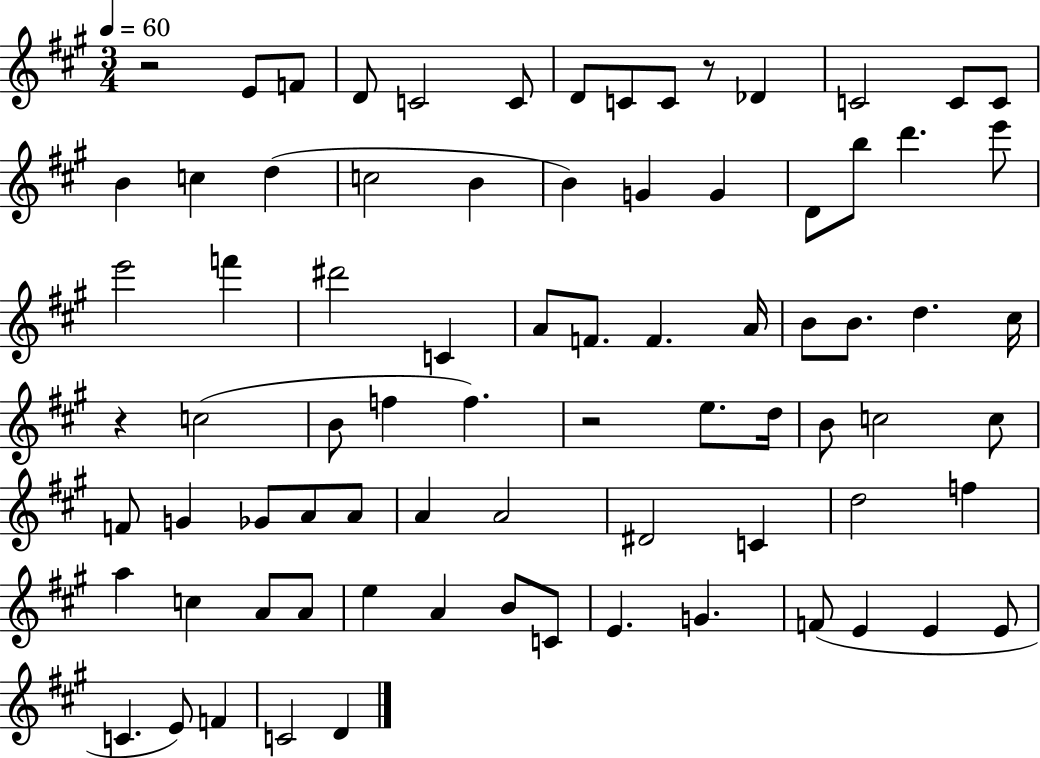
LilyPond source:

{
  \clef treble
  \numericTimeSignature
  \time 3/4
  \key a \major
  \tempo 4 = 60
  r2 e'8 f'8 | d'8 c'2 c'8 | d'8 c'8 c'8 r8 des'4 | c'2 c'8 c'8 | \break b'4 c''4 d''4( | c''2 b'4 | b'4) g'4 g'4 | d'8 b''8 d'''4. e'''8 | \break e'''2 f'''4 | dis'''2 c'4 | a'8 f'8. f'4. a'16 | b'8 b'8. d''4. cis''16 | \break r4 c''2( | b'8 f''4 f''4.) | r2 e''8. d''16 | b'8 c''2 c''8 | \break f'8 g'4 ges'8 a'8 a'8 | a'4 a'2 | dis'2 c'4 | d''2 f''4 | \break a''4 c''4 a'8 a'8 | e''4 a'4 b'8 c'8 | e'4. g'4. | f'8( e'4 e'4 e'8 | \break c'4. e'8) f'4 | c'2 d'4 | \bar "|."
}